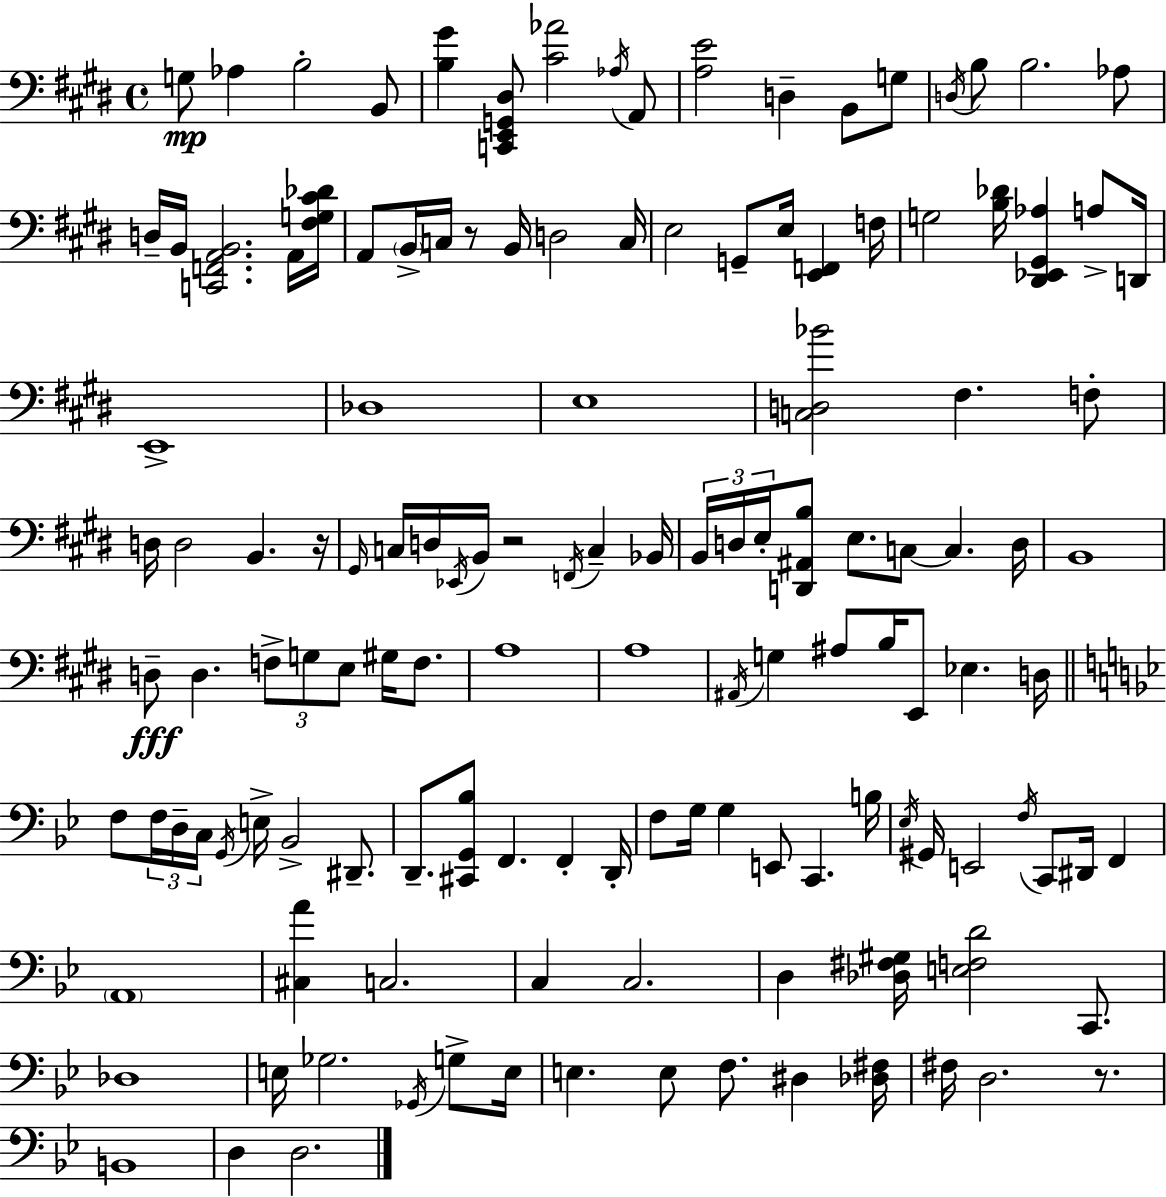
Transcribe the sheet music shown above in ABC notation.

X:1
T:
M:C
L:1/8
K:E clef=bass
!mp!=G, _A,2 .B,4 B,, | [B,G]2 [=C,,E,,=G,,D,] [^C_A]4 {/_A,/2} =A,, | [A,E]4 !tenuto!=D,2 B,, =G, | {/=D,/2} B, B,6 _A, |
!tenuto!=D,/2 B,,/2 [=C,,=F,,A,,B,,]6 A,,/2 [^F,=G,^C_D]/2 | A,, !accent!B,,/2 =C,/2 z B,,/2 =D,4 =C,/2 | E,4 !tenuto!=G,, E,/2 [E,,=F,,]2 =F,/2 | =G,4 [B,_D]/2 [^D,,_E,,^G,,_A,]2 !accent!=A, =D,,/2 |
!accent!E,,8 | _D,8 | E,8 | [=C,=D,_B]4 F,3 .=F, |
=D,/2 =D,4 B,,3 z/2 | {G,,/2} =C,/2 =D,/2 {/_E,,/2} B,,/2 z4 {/=F,,/2} !tenuto!=C,2 _B,,/2 | (3B,,/2 =D,/2 .E,/2 [=D,,^A,,B,] E,3/2 =C,- =C,3 =D,/2 | B,,8 |
!fff!!tenuto!=D, =D,3 (3!accent!=F, =G, E, ^G,/2 =F,3/2 | A,8 | A,8 | {/^A,,/2} =G,2 ^A, B,/2 E,, _E,3 =D,/2 ||
K:Bb clef=bass
F, (3F,/2 !tenuto!D,/2 C,/2 {/G,,/2} !accent!=E,/2 !accent!B,,4 !tenuto!^D,,3/2 | !tenuto!D,,3/2 [^C,,G,,B,] F,,3 .F,,2 .D,,/2 | F, G,/2 G,2 =E,, C,,3 =B,/2 | {/E,/2} ^G,,/2 =E,,4 {/F,/2} C,, ^D,,/2 F,,2 |
A,,8 | [^C,A]2 =C,6 | C,2 C,6 | D,2 [_D,^F,^G,]/2 [=E,=F,=D]4 C,,3/2 |
_D,8 | =E,/2 _G,6 {/_G,,/2} !accent!=G, =E,/2 | =E,3 =E, F,3/2 ^D,2 [_D,^F,]/2 | ^F,/2 D,6 z3/2 |
=B,,8 | D,2 D,6 |]